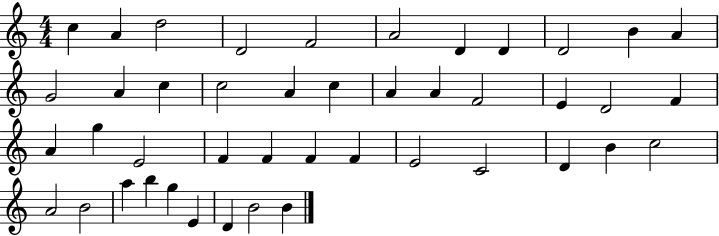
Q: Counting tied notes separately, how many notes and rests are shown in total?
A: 44